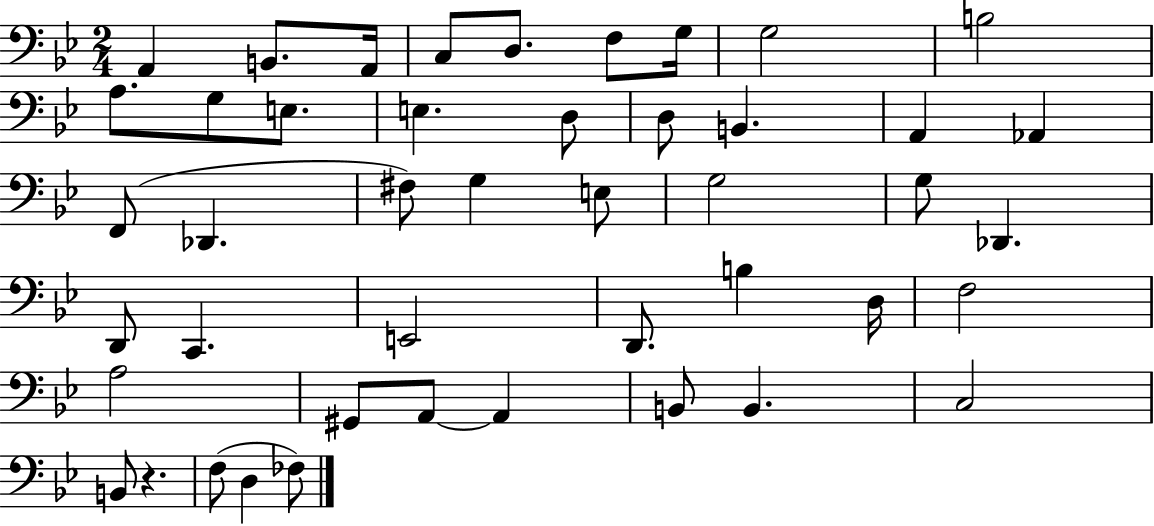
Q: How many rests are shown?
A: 1